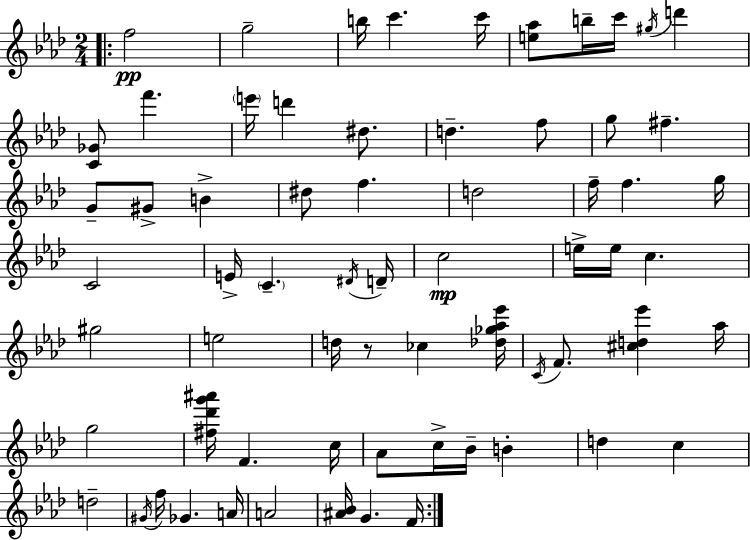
{
  \clef treble
  \numericTimeSignature
  \time 2/4
  \key aes \major
  \repeat volta 2 { \bar ".|:" f''2\pp | g''2-- | b''16 c'''4. c'''16 | <e'' aes''>8 b''16-- c'''16 \acciaccatura { gis''16 } d'''4 | \break <c' ges'>8 f'''4. | \parenthesize e'''16 d'''4 dis''8. | d''4.-- f''8 | g''8 fis''4.-- | \break g'8-- gis'8-> b'4-> | dis''8 f''4. | d''2 | f''16-- f''4. g''16 | \break c'2 | e'16-> \parenthesize c'4.-- \acciaccatura { dis'16 } d'16-- | c''2\mp | e''16-> e''16 c''4. | \break gis''2 | e''2 | d''16 r8 ces''4 <des'' ges'' aes'' ees'''>16 | \acciaccatura { c'16 } f'8. <cis'' d'' ees'''>4 aes''16 | \break g''2 | <fis'' des''' g''' ais'''>16 f'4. c''16 | aes'8 c''16-> bes'16-- b'4-. | d''4 c''4 | \break d''2-- | \acciaccatura { gis'16 } f''16 ges'4. a'16 | a'2 | <ais' bes'>16 g'4. f'16 | \break }
}